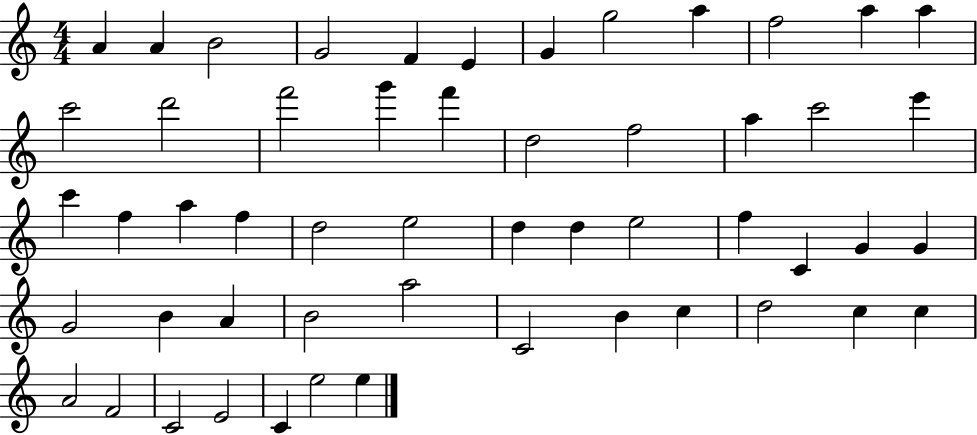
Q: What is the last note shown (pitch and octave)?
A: E5